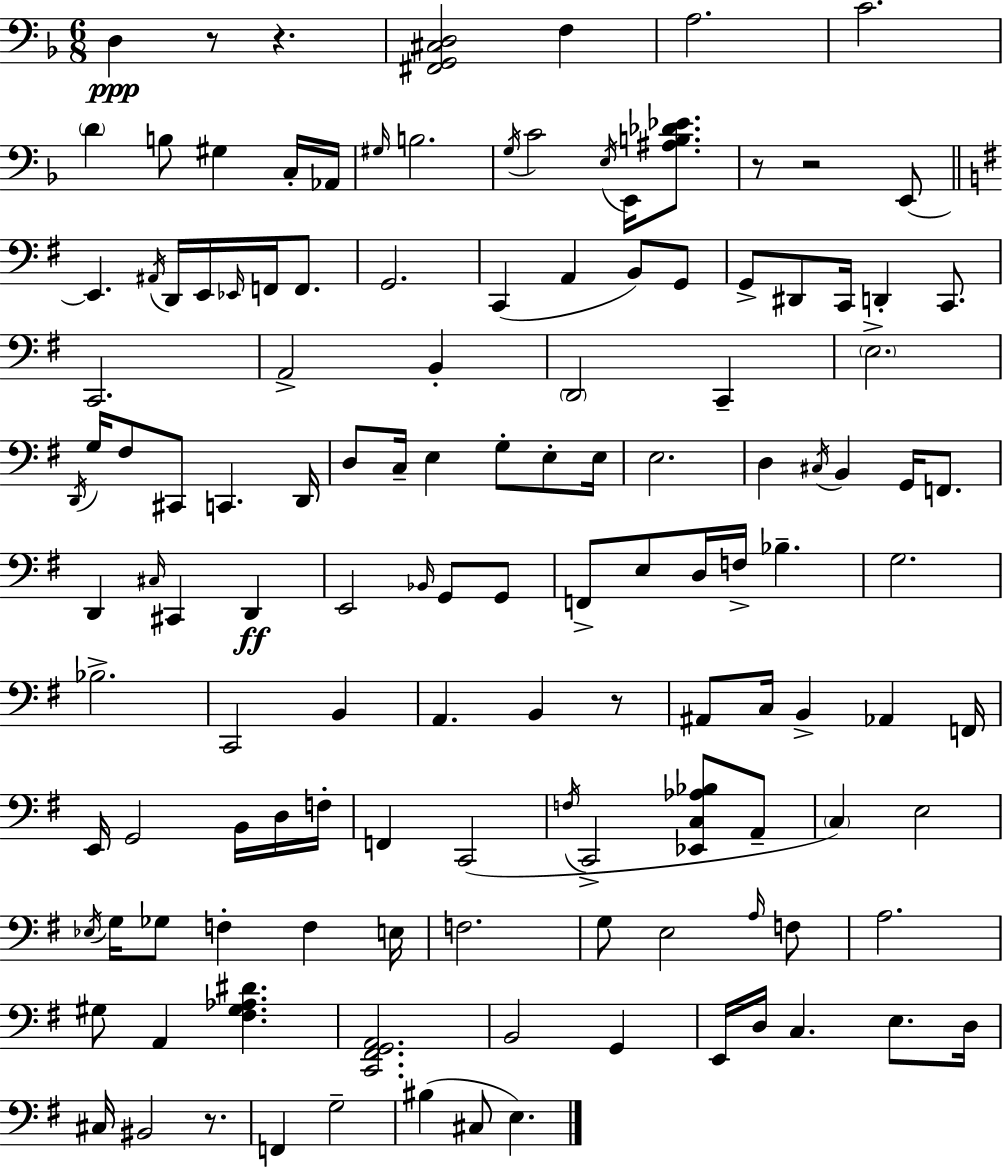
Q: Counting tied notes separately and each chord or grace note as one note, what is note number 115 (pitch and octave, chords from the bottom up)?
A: E2